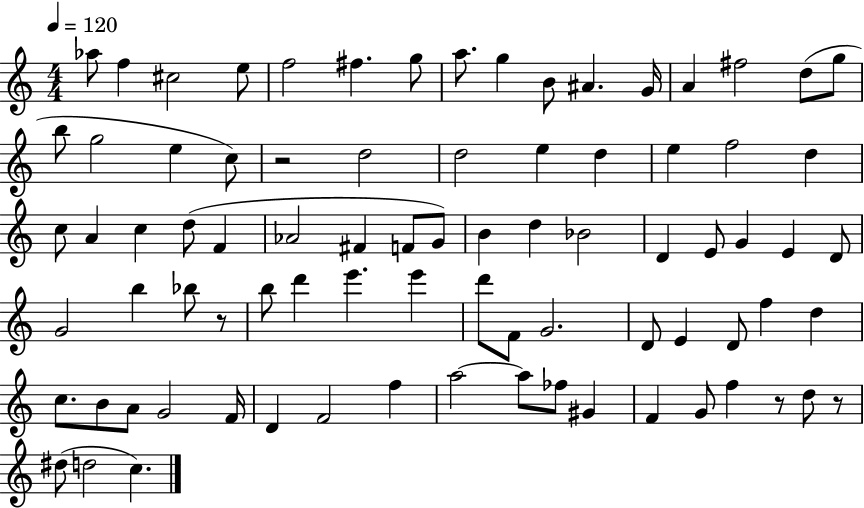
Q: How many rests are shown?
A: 4